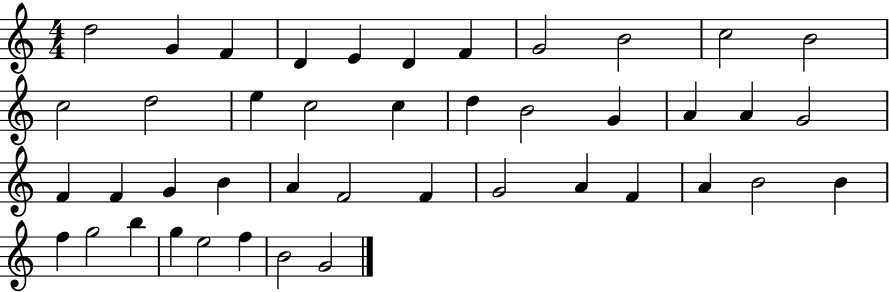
{
  \clef treble
  \numericTimeSignature
  \time 4/4
  \key c \major
  d''2 g'4 f'4 | d'4 e'4 d'4 f'4 | g'2 b'2 | c''2 b'2 | \break c''2 d''2 | e''4 c''2 c''4 | d''4 b'2 g'4 | a'4 a'4 g'2 | \break f'4 f'4 g'4 b'4 | a'4 f'2 f'4 | g'2 a'4 f'4 | a'4 b'2 b'4 | \break f''4 g''2 b''4 | g''4 e''2 f''4 | b'2 g'2 | \bar "|."
}